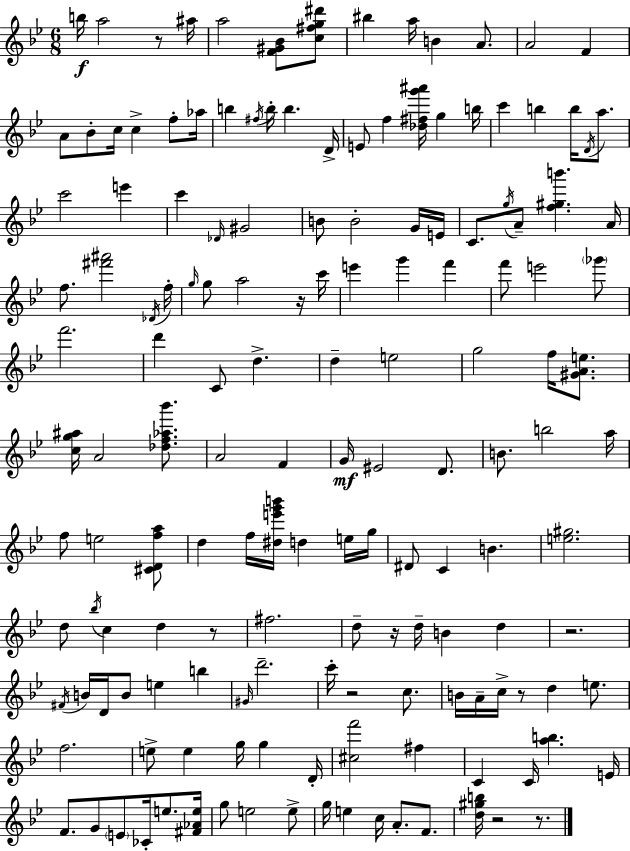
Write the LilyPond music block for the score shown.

{
  \clef treble
  \numericTimeSignature
  \time 6/8
  \key bes \major
  b''16\f a''2 r8 ais''16 | a''2 <f' gis' bes'>8 <c'' fis'' g'' dis'''>8 | bis''4 a''16 b'4 a'8. | a'2 f'4 | \break a'8 bes'8-. c''16 c''4-> f''8-. aes''16 | b''4 \acciaccatura { fis''16 } b''16-. b''4. d'16-> | e'8 f''4 <des'' fis'' g''' ais'''>16 g''4 b''16 | c'''4 b''4 b''16 \acciaccatura { d'16 } a''8. | \break c'''2 e'''4 | c'''4 \grace { des'16 } gis'2 | b'8 b'2-. g'16 e'16 | c'8. \acciaccatura { g''16 } a'8-- <f'' gis'' b'''>4. a'16 | \break f''8. <fis''' ais'''>2 \acciaccatura { des'16 } f''16-. | \grace { g''16 } g''8 a''2 r16 c'''16 | e'''4 g'''4 f'''4 | f'''8 e'''2 \parenthesize ges'''8 | \break f'''2. | d'''4 c'8 d''4.-> | d''4-- e''2 | g''2 f''16 <gis' a' e''>8. | \break <c'' g'' ais''>16 a'2 <des'' f'' aes'' bes'''>8. | a'2 f'4 | g'16\mf eis'2 d'8. | b'8. b''2 a''16 | \break f''8 e''2 <cis' d' f'' a''>8 | d''4 f''16 <dis'' e''' g''' b'''>16 d''4 e''16 g''16 | dis'8 c'4 b'4. | <e'' gis''>2. | \break d''8 \acciaccatura { bes''16 } c''4 d''4 r8 | fis''2. | d''8-- r16 d''16-- b'4 d''4 | r2. | \break \acciaccatura { fis'16 } b'16 d'16 b'8 e''4 b''4 | \grace { gis'16 } d'''2.-- | c'''16-. r2 c''8. | b'16 a'16-- c''16-> r8 d''4 e''8. | \break f''2. | e''8-> e''4 g''16 g''4 d'16-. | <cis'' f'''>2 fis''4 | c'4 c'16 <a'' b''>4. e'16 | \break f'8. g'8 \parenthesize e'8 ces'16-. e''8. <fis' aes' e''>16 | g''8 e''2 e''8-> | g''16 e''4 c''16 a'8.-. f'8. | <d'' gis'' b''>16 r2 r8. | \break \bar "|."
}